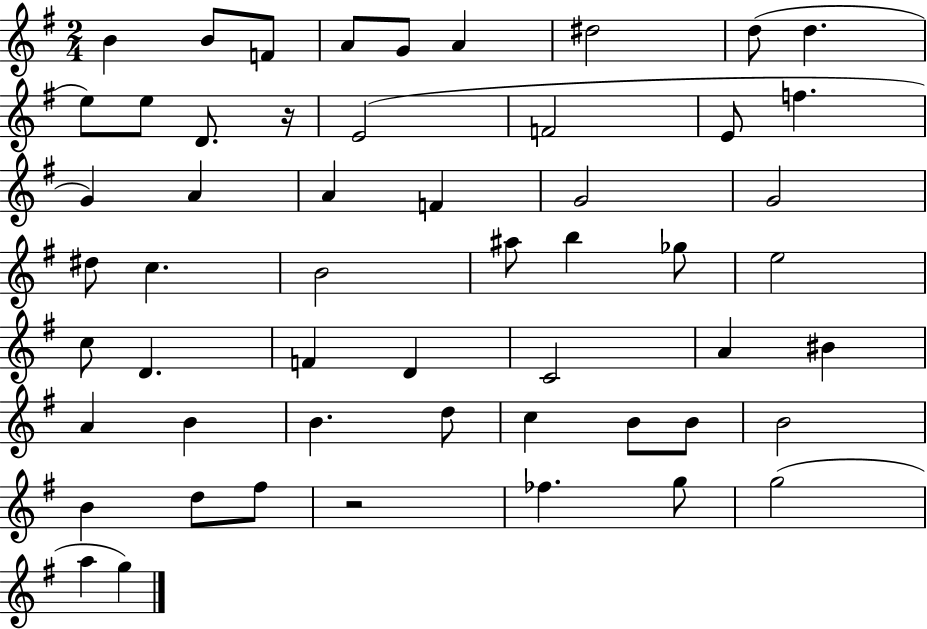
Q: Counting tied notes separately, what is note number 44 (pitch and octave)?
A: B4